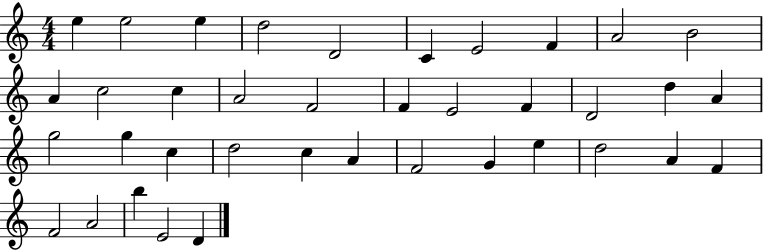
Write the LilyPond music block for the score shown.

{
  \clef treble
  \numericTimeSignature
  \time 4/4
  \key c \major
  e''4 e''2 e''4 | d''2 d'2 | c'4 e'2 f'4 | a'2 b'2 | \break a'4 c''2 c''4 | a'2 f'2 | f'4 e'2 f'4 | d'2 d''4 a'4 | \break g''2 g''4 c''4 | d''2 c''4 a'4 | f'2 g'4 e''4 | d''2 a'4 f'4 | \break f'2 a'2 | b''4 e'2 d'4 | \bar "|."
}